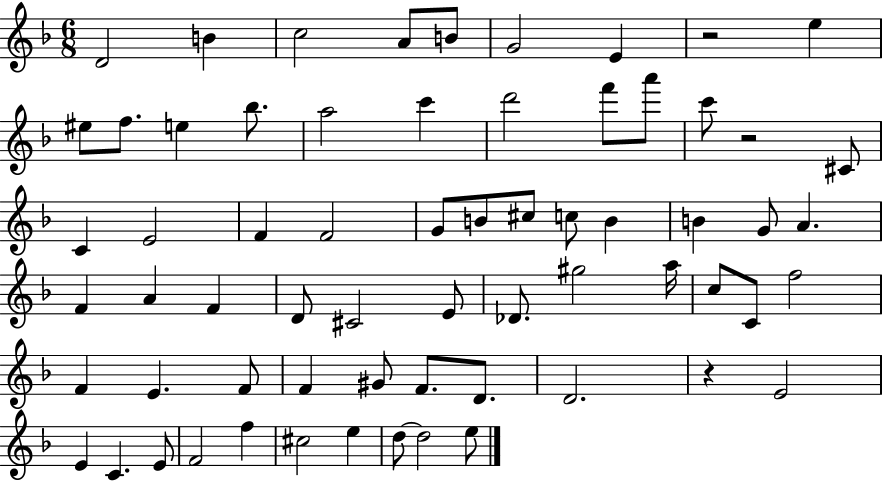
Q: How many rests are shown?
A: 3